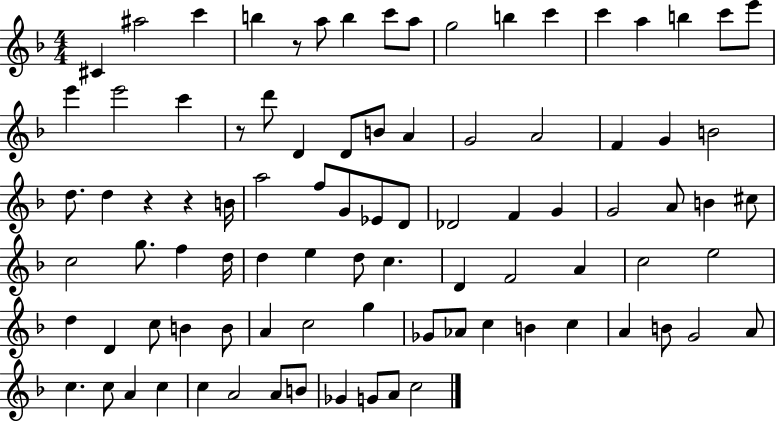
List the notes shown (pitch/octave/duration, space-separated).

C#4/q A#5/h C6/q B5/q R/e A5/e B5/q C6/e A5/e G5/h B5/q C6/q C6/q A5/q B5/q C6/e E6/e E6/q E6/h C6/q R/e D6/e D4/q D4/e B4/e A4/q G4/h A4/h F4/q G4/q B4/h D5/e. D5/q R/q R/q B4/s A5/h F5/e G4/e Eb4/e D4/e Db4/h F4/q G4/q G4/h A4/e B4/q C#5/e C5/h G5/e. F5/q D5/s D5/q E5/q D5/e C5/q. D4/q F4/h A4/q C5/h E5/h D5/q D4/q C5/e B4/q B4/e A4/q C5/h G5/q Gb4/e Ab4/e C5/q B4/q C5/q A4/q B4/e G4/h A4/e C5/q. C5/e A4/q C5/q C5/q A4/h A4/e B4/e Gb4/q G4/e A4/e C5/h